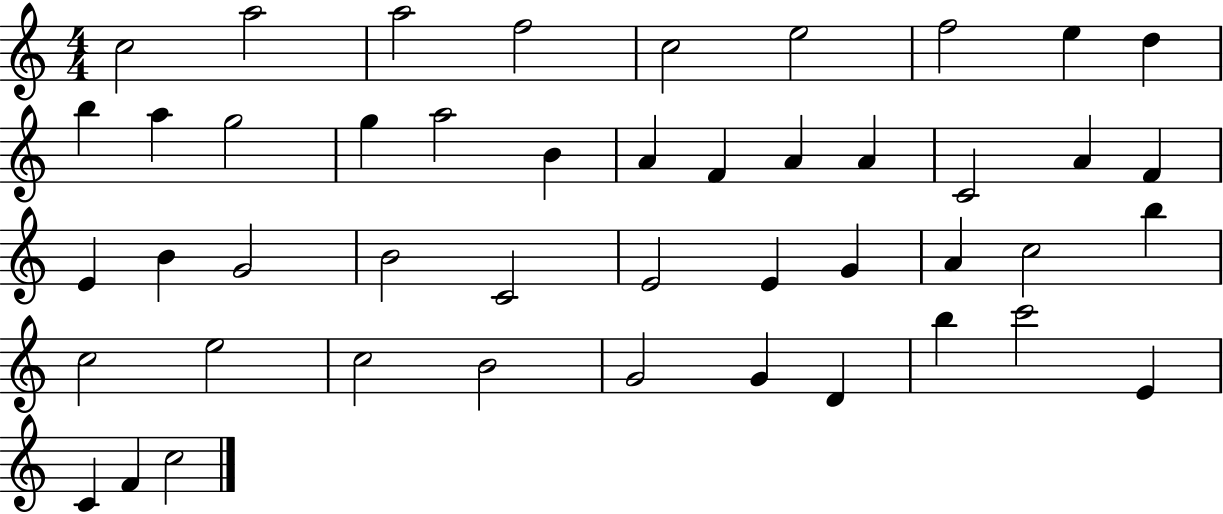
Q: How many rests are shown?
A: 0